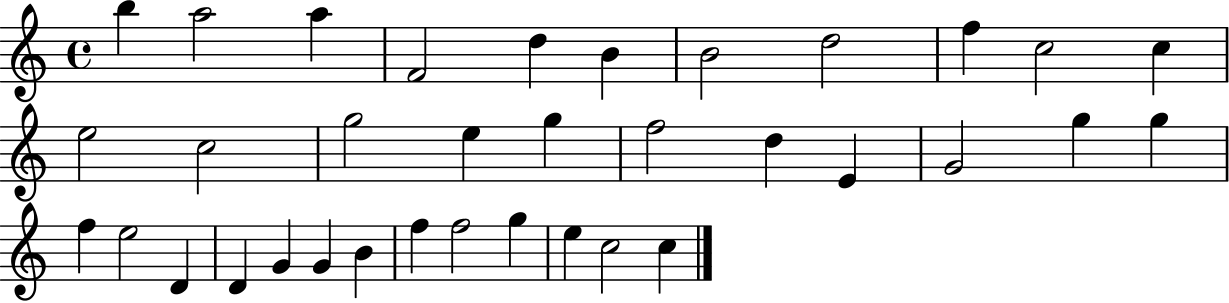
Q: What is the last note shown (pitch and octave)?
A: C5